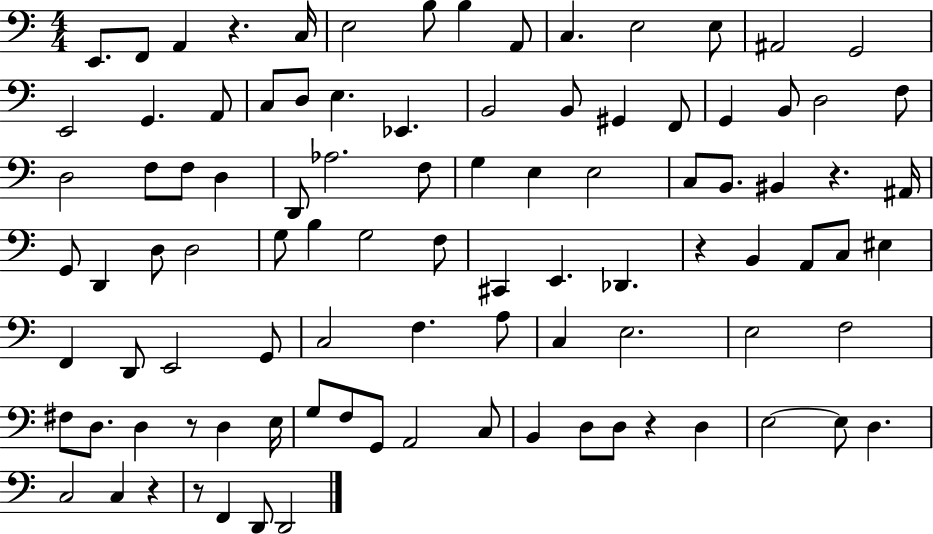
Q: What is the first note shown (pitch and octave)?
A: E2